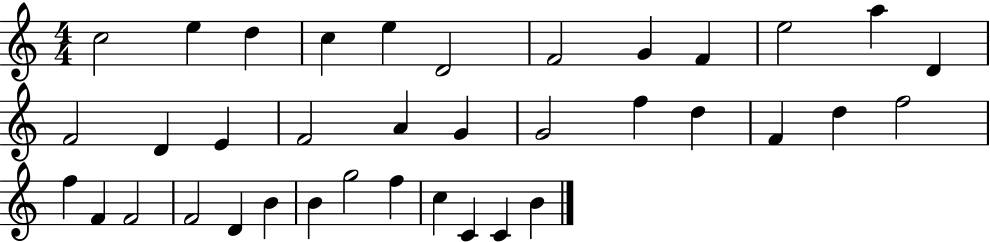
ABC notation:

X:1
T:
M:4/4
L:1/8
K:C
c4 e2 d2 | c2 e2 D4 | F4 G2 F2 | e4 a2 D2 |
F4 D2 E2 | F4 A2 G2 | G4 f2 d2 | F2 d2 f4 |
f2 F2 F4 | F4 D2 B2 | B2 g4 f2 | c2 C2 C2 B2 |]